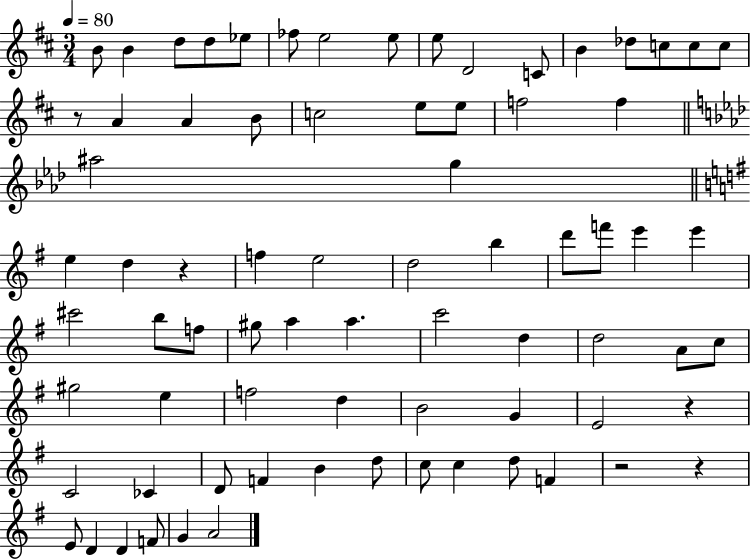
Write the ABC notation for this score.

X:1
T:
M:3/4
L:1/8
Q:1/4=80
K:D
B B2 d d _e | _f e4 e | e D4 =C | B2 _d =c =c =c |
z A2 A2 B | =c4 e e | =f4 =f2 ||
K:Ab
^a4 g2 ||
K:G
e2 d2 z2 | =f2 e4 | d4 b2 | d' =f' e'2 e'2 |
^c'4 b =f | ^g a2 a3 | c'4 d2 | d4 A c |
^g4 e2 | =f4 d2 | B4 G2 | E4 z2 |
C4 _C2 | D =F2 B2 d | c c2 d =F2 | z4 z2 |
E D2 D2 =F | G2 A4 |]